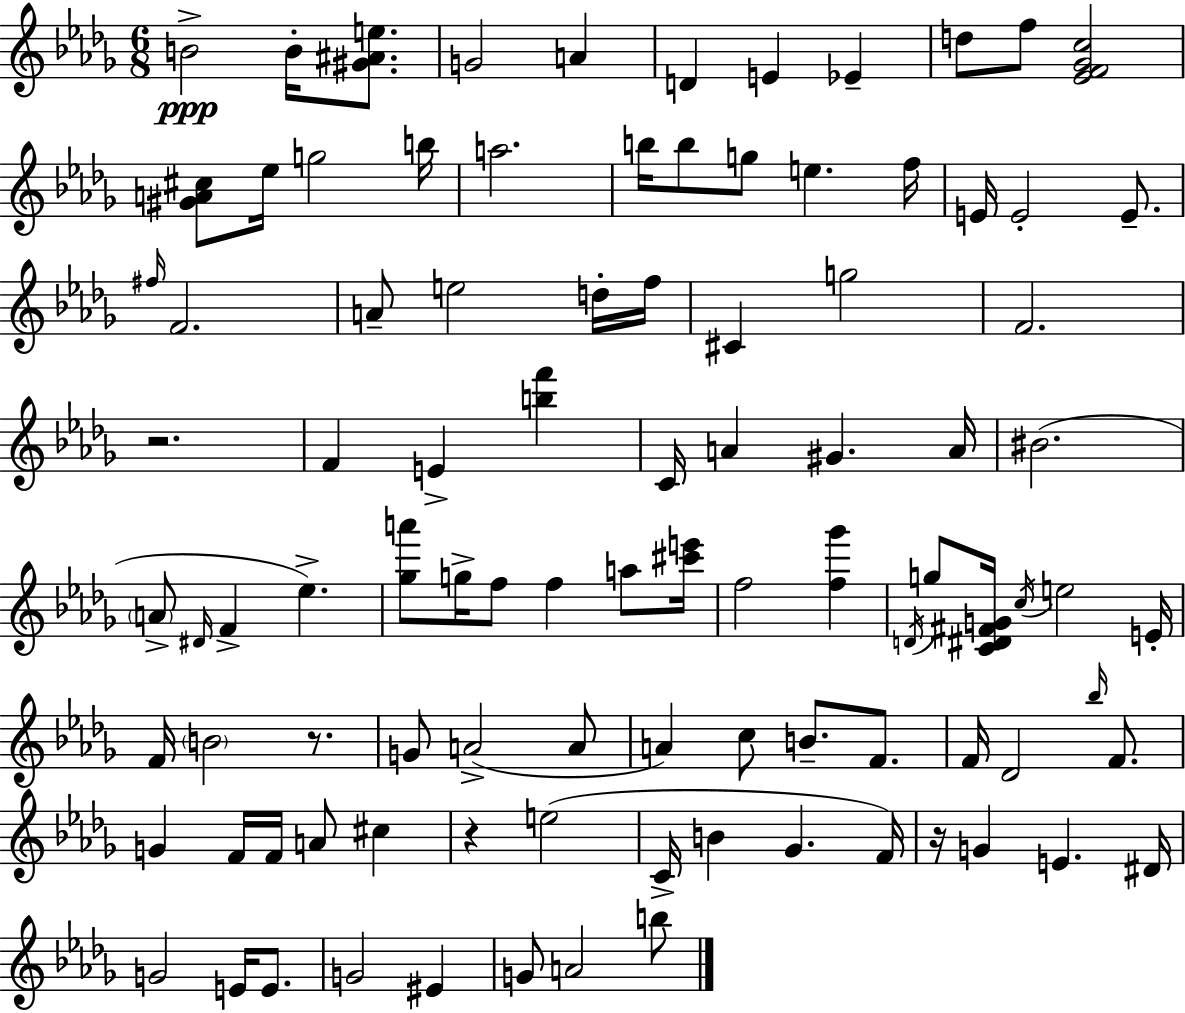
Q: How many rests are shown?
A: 4